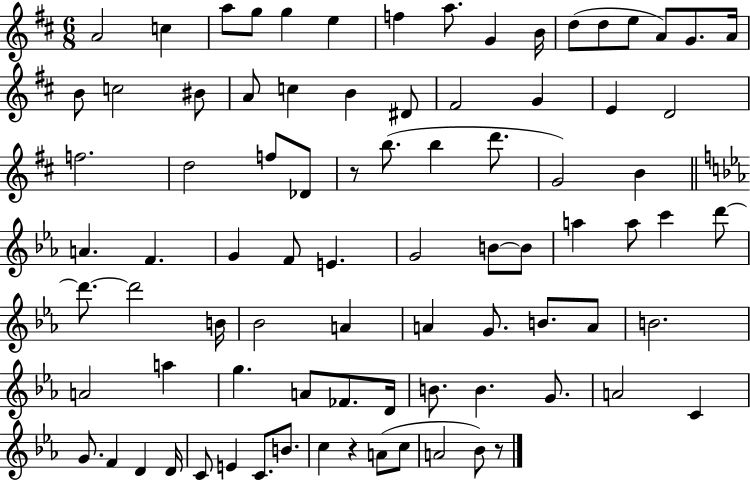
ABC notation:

X:1
T:
M:6/8
L:1/8
K:D
A4 =c2 | a g g2 e2 | =f2 a3/2 G2 B/2 | (d d e A) G3/2 A/2 |
B =c4 ^B | A =c2 B2 ^D | F4 G2 | E2 D4 |
=f6 | d4 =f _D | z (b3/2 b2 d'3/2 | G4) B2 ||
K:Eb
=A3 F3 | G2 F =E3 | G4 =B- =B | =a2 =a c'2 d'- |
d'3/2- d'4 =B/2 | B4 =A2 | =A2 G3/2 =B3/2 =A | =B6 |
=A4 =a2 | g3 =A _F3/2 D/2 | =B3/2 =B3 G3/2 | =A4 C2 |
G3/2 F2 D2 D/2 | C =E2 C3/2 =B3/2 | c2 z2 (=A c | =A4 B) z |]